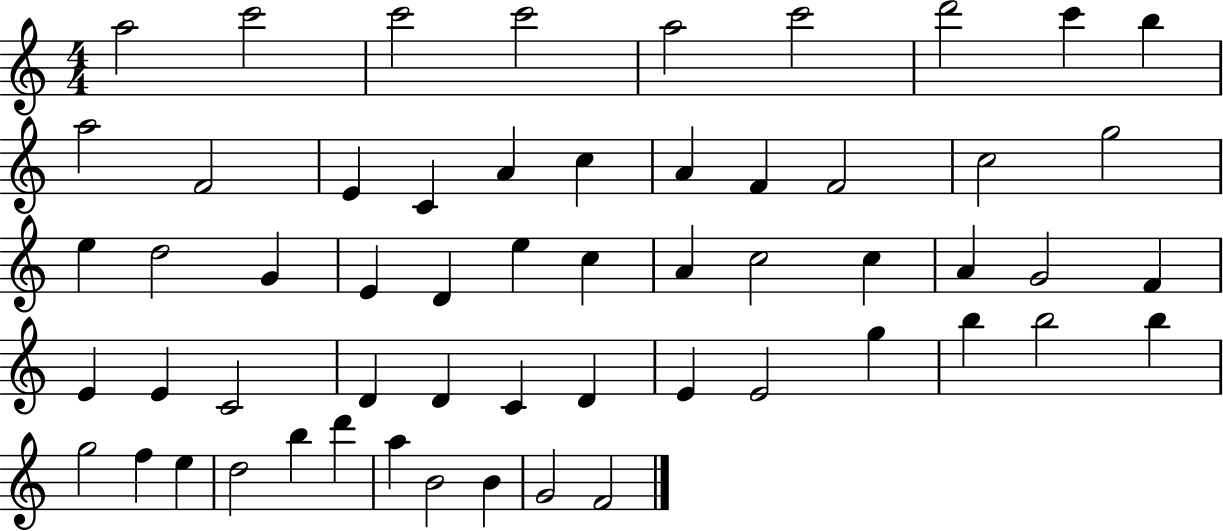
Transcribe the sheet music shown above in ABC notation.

X:1
T:
M:4/4
L:1/8
K:C
a4 c'4 | c'4 c'4 | a4 c'4 | d'4 c'2 b2 |
a4 F4 | E2 C2 A2 c2 | A2 F2 F4 | c4 g4 |
e2 d4 G2 | E2 D2 e2 c2 | A2 c4 c2 | A2 G4 F2 |
E2 E2 C4 | D2 D2 C2 D2 | E2 E4 g2 | b2 b4 b2 |
g4 f2 e2 | d4 b2 d'2 | a2 B4 B2 | G4 F4 |]